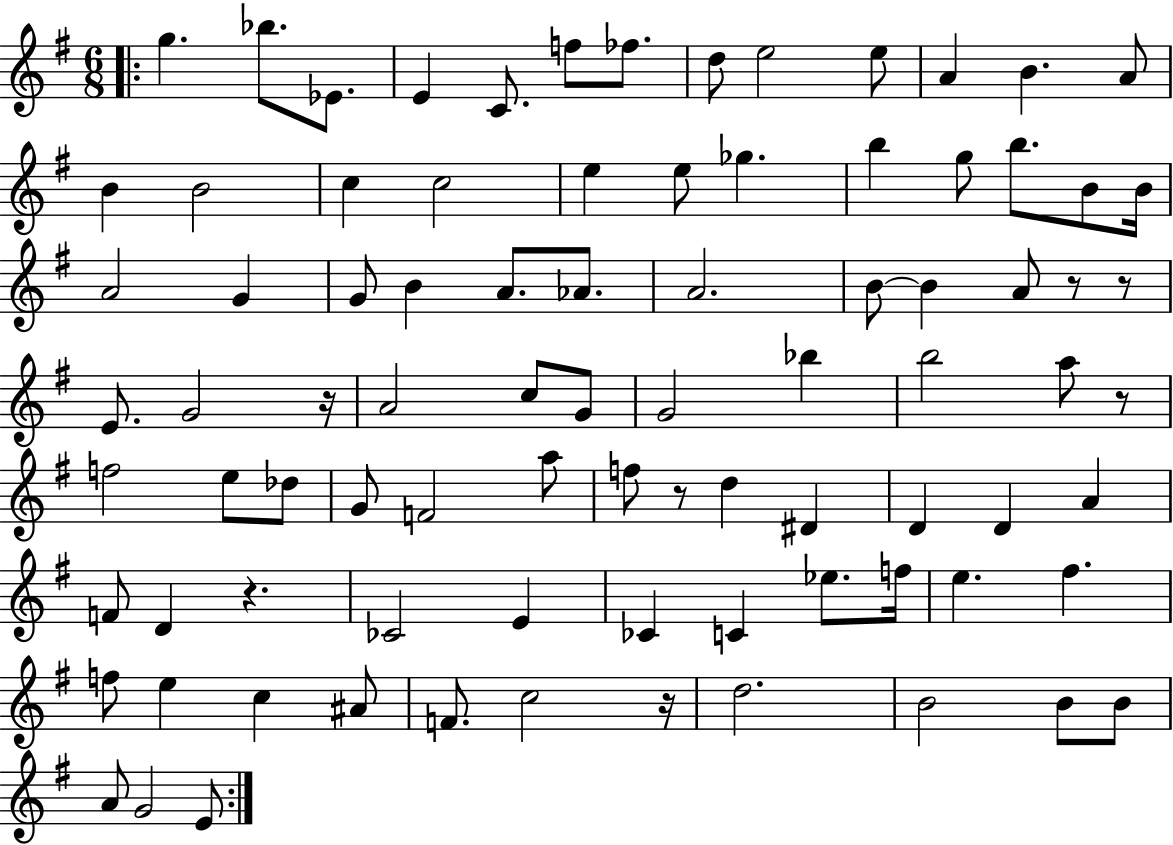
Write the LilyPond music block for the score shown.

{
  \clef treble
  \numericTimeSignature
  \time 6/8
  \key g \major
  \repeat volta 2 { \bar ".|:" g''4. bes''8. ees'8. | e'4 c'8. f''8 fes''8. | d''8 e''2 e''8 | a'4 b'4. a'8 | \break b'4 b'2 | c''4 c''2 | e''4 e''8 ges''4. | b''4 g''8 b''8. b'8 b'16 | \break a'2 g'4 | g'8 b'4 a'8. aes'8. | a'2. | b'8~ b'4 a'8 r8 r8 | \break e'8. g'2 r16 | a'2 c''8 g'8 | g'2 bes''4 | b''2 a''8 r8 | \break f''2 e''8 des''8 | g'8 f'2 a''8 | f''8 r8 d''4 dis'4 | d'4 d'4 a'4 | \break f'8 d'4 r4. | ces'2 e'4 | ces'4 c'4 ees''8. f''16 | e''4. fis''4. | \break f''8 e''4 c''4 ais'8 | f'8. c''2 r16 | d''2. | b'2 b'8 b'8 | \break a'8 g'2 e'8 | }
}